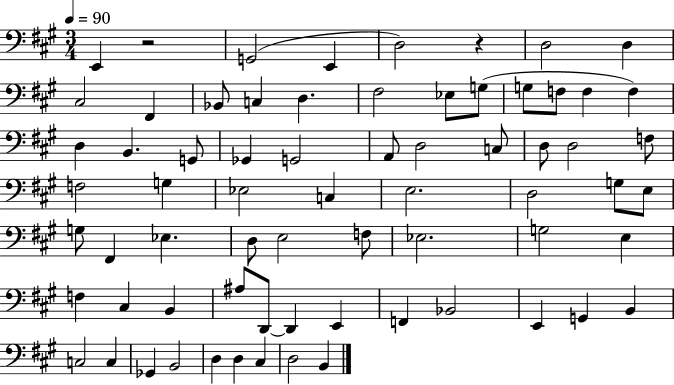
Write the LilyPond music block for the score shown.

{
  \clef bass
  \numericTimeSignature
  \time 3/4
  \key a \major
  \tempo 4 = 90
  e,4 r2 | g,2( e,4 | d2) r4 | d2 d4 | \break cis2 fis,4 | bes,8 c4 d4. | fis2 ees8 g8( | g8 f8 f4 f4) | \break d4 b,4. g,8 | ges,4 g,2 | a,8 d2 c8 | d8 d2 f8 | \break f2 g4 | ees2 c4 | e2. | d2 g8 e8 | \break g8 fis,4 ees4. | d8 e2 f8 | ees2. | g2 e4 | \break f4 cis4 b,4 | ais8 d,8~ d,4 e,4 | f,4 bes,2 | e,4 g,4 b,4 | \break c2 c4 | ges,4 b,2 | d4 d4 cis4 | d2 b,4 | \break \bar "|."
}